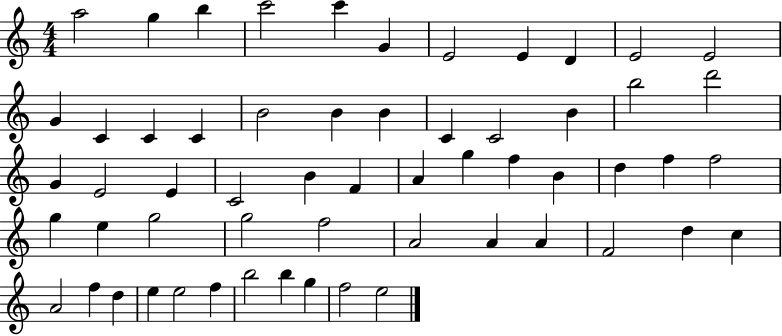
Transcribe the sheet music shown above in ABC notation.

X:1
T:
M:4/4
L:1/8
K:C
a4 g2 b2 | c'4 c'2 G2 | E4 E2 D2 | E4 E4 |
G2 C2 C2 C2 | B4 B2 B2 | C2 C4 B2 | b4 d'4 |
G2 E4 E2 | C4 B2 F2 | A2 g2 f2 B2 | d2 f2 f4 |
g2 e2 g4 | g4 f4 | A4 A2 A2 | F4 d2 c2 |
A4 f2 d2 | e2 e4 f2 | b4 b2 g2 | f4 e4 |]